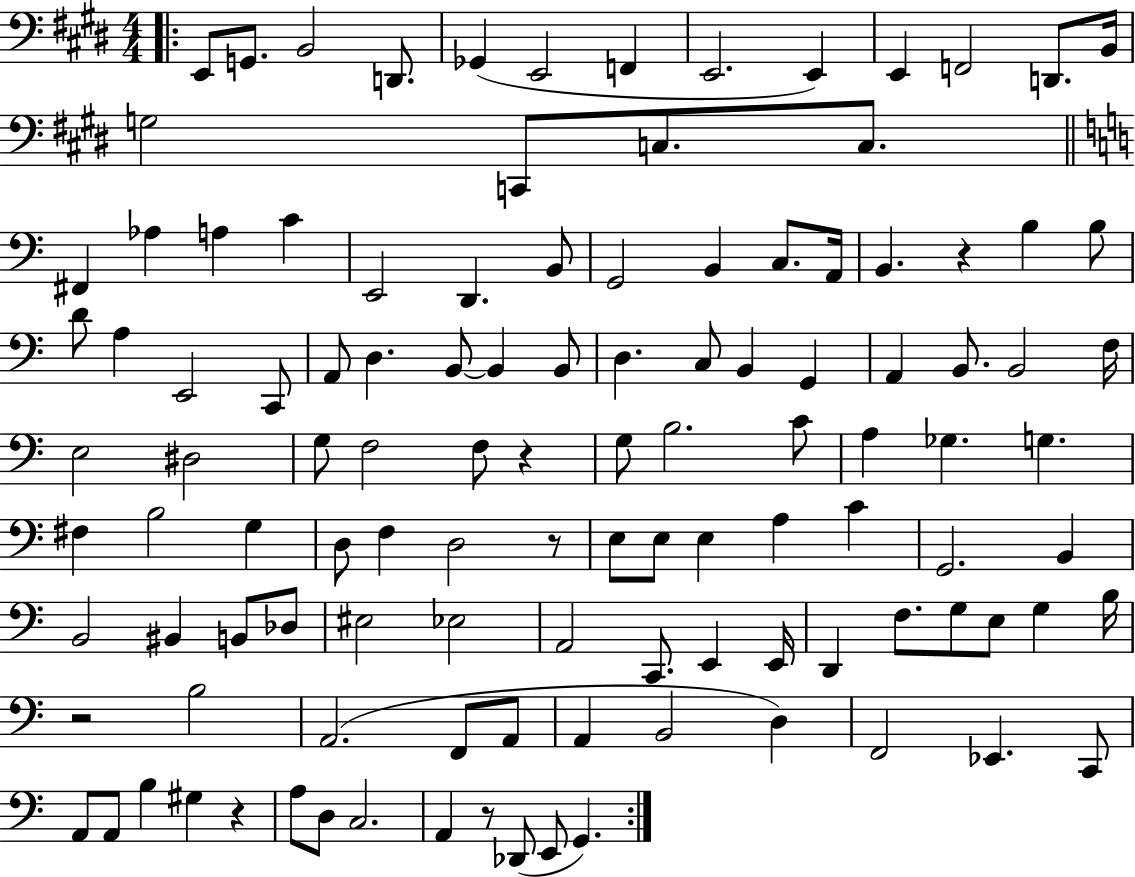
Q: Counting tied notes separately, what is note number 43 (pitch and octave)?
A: B2